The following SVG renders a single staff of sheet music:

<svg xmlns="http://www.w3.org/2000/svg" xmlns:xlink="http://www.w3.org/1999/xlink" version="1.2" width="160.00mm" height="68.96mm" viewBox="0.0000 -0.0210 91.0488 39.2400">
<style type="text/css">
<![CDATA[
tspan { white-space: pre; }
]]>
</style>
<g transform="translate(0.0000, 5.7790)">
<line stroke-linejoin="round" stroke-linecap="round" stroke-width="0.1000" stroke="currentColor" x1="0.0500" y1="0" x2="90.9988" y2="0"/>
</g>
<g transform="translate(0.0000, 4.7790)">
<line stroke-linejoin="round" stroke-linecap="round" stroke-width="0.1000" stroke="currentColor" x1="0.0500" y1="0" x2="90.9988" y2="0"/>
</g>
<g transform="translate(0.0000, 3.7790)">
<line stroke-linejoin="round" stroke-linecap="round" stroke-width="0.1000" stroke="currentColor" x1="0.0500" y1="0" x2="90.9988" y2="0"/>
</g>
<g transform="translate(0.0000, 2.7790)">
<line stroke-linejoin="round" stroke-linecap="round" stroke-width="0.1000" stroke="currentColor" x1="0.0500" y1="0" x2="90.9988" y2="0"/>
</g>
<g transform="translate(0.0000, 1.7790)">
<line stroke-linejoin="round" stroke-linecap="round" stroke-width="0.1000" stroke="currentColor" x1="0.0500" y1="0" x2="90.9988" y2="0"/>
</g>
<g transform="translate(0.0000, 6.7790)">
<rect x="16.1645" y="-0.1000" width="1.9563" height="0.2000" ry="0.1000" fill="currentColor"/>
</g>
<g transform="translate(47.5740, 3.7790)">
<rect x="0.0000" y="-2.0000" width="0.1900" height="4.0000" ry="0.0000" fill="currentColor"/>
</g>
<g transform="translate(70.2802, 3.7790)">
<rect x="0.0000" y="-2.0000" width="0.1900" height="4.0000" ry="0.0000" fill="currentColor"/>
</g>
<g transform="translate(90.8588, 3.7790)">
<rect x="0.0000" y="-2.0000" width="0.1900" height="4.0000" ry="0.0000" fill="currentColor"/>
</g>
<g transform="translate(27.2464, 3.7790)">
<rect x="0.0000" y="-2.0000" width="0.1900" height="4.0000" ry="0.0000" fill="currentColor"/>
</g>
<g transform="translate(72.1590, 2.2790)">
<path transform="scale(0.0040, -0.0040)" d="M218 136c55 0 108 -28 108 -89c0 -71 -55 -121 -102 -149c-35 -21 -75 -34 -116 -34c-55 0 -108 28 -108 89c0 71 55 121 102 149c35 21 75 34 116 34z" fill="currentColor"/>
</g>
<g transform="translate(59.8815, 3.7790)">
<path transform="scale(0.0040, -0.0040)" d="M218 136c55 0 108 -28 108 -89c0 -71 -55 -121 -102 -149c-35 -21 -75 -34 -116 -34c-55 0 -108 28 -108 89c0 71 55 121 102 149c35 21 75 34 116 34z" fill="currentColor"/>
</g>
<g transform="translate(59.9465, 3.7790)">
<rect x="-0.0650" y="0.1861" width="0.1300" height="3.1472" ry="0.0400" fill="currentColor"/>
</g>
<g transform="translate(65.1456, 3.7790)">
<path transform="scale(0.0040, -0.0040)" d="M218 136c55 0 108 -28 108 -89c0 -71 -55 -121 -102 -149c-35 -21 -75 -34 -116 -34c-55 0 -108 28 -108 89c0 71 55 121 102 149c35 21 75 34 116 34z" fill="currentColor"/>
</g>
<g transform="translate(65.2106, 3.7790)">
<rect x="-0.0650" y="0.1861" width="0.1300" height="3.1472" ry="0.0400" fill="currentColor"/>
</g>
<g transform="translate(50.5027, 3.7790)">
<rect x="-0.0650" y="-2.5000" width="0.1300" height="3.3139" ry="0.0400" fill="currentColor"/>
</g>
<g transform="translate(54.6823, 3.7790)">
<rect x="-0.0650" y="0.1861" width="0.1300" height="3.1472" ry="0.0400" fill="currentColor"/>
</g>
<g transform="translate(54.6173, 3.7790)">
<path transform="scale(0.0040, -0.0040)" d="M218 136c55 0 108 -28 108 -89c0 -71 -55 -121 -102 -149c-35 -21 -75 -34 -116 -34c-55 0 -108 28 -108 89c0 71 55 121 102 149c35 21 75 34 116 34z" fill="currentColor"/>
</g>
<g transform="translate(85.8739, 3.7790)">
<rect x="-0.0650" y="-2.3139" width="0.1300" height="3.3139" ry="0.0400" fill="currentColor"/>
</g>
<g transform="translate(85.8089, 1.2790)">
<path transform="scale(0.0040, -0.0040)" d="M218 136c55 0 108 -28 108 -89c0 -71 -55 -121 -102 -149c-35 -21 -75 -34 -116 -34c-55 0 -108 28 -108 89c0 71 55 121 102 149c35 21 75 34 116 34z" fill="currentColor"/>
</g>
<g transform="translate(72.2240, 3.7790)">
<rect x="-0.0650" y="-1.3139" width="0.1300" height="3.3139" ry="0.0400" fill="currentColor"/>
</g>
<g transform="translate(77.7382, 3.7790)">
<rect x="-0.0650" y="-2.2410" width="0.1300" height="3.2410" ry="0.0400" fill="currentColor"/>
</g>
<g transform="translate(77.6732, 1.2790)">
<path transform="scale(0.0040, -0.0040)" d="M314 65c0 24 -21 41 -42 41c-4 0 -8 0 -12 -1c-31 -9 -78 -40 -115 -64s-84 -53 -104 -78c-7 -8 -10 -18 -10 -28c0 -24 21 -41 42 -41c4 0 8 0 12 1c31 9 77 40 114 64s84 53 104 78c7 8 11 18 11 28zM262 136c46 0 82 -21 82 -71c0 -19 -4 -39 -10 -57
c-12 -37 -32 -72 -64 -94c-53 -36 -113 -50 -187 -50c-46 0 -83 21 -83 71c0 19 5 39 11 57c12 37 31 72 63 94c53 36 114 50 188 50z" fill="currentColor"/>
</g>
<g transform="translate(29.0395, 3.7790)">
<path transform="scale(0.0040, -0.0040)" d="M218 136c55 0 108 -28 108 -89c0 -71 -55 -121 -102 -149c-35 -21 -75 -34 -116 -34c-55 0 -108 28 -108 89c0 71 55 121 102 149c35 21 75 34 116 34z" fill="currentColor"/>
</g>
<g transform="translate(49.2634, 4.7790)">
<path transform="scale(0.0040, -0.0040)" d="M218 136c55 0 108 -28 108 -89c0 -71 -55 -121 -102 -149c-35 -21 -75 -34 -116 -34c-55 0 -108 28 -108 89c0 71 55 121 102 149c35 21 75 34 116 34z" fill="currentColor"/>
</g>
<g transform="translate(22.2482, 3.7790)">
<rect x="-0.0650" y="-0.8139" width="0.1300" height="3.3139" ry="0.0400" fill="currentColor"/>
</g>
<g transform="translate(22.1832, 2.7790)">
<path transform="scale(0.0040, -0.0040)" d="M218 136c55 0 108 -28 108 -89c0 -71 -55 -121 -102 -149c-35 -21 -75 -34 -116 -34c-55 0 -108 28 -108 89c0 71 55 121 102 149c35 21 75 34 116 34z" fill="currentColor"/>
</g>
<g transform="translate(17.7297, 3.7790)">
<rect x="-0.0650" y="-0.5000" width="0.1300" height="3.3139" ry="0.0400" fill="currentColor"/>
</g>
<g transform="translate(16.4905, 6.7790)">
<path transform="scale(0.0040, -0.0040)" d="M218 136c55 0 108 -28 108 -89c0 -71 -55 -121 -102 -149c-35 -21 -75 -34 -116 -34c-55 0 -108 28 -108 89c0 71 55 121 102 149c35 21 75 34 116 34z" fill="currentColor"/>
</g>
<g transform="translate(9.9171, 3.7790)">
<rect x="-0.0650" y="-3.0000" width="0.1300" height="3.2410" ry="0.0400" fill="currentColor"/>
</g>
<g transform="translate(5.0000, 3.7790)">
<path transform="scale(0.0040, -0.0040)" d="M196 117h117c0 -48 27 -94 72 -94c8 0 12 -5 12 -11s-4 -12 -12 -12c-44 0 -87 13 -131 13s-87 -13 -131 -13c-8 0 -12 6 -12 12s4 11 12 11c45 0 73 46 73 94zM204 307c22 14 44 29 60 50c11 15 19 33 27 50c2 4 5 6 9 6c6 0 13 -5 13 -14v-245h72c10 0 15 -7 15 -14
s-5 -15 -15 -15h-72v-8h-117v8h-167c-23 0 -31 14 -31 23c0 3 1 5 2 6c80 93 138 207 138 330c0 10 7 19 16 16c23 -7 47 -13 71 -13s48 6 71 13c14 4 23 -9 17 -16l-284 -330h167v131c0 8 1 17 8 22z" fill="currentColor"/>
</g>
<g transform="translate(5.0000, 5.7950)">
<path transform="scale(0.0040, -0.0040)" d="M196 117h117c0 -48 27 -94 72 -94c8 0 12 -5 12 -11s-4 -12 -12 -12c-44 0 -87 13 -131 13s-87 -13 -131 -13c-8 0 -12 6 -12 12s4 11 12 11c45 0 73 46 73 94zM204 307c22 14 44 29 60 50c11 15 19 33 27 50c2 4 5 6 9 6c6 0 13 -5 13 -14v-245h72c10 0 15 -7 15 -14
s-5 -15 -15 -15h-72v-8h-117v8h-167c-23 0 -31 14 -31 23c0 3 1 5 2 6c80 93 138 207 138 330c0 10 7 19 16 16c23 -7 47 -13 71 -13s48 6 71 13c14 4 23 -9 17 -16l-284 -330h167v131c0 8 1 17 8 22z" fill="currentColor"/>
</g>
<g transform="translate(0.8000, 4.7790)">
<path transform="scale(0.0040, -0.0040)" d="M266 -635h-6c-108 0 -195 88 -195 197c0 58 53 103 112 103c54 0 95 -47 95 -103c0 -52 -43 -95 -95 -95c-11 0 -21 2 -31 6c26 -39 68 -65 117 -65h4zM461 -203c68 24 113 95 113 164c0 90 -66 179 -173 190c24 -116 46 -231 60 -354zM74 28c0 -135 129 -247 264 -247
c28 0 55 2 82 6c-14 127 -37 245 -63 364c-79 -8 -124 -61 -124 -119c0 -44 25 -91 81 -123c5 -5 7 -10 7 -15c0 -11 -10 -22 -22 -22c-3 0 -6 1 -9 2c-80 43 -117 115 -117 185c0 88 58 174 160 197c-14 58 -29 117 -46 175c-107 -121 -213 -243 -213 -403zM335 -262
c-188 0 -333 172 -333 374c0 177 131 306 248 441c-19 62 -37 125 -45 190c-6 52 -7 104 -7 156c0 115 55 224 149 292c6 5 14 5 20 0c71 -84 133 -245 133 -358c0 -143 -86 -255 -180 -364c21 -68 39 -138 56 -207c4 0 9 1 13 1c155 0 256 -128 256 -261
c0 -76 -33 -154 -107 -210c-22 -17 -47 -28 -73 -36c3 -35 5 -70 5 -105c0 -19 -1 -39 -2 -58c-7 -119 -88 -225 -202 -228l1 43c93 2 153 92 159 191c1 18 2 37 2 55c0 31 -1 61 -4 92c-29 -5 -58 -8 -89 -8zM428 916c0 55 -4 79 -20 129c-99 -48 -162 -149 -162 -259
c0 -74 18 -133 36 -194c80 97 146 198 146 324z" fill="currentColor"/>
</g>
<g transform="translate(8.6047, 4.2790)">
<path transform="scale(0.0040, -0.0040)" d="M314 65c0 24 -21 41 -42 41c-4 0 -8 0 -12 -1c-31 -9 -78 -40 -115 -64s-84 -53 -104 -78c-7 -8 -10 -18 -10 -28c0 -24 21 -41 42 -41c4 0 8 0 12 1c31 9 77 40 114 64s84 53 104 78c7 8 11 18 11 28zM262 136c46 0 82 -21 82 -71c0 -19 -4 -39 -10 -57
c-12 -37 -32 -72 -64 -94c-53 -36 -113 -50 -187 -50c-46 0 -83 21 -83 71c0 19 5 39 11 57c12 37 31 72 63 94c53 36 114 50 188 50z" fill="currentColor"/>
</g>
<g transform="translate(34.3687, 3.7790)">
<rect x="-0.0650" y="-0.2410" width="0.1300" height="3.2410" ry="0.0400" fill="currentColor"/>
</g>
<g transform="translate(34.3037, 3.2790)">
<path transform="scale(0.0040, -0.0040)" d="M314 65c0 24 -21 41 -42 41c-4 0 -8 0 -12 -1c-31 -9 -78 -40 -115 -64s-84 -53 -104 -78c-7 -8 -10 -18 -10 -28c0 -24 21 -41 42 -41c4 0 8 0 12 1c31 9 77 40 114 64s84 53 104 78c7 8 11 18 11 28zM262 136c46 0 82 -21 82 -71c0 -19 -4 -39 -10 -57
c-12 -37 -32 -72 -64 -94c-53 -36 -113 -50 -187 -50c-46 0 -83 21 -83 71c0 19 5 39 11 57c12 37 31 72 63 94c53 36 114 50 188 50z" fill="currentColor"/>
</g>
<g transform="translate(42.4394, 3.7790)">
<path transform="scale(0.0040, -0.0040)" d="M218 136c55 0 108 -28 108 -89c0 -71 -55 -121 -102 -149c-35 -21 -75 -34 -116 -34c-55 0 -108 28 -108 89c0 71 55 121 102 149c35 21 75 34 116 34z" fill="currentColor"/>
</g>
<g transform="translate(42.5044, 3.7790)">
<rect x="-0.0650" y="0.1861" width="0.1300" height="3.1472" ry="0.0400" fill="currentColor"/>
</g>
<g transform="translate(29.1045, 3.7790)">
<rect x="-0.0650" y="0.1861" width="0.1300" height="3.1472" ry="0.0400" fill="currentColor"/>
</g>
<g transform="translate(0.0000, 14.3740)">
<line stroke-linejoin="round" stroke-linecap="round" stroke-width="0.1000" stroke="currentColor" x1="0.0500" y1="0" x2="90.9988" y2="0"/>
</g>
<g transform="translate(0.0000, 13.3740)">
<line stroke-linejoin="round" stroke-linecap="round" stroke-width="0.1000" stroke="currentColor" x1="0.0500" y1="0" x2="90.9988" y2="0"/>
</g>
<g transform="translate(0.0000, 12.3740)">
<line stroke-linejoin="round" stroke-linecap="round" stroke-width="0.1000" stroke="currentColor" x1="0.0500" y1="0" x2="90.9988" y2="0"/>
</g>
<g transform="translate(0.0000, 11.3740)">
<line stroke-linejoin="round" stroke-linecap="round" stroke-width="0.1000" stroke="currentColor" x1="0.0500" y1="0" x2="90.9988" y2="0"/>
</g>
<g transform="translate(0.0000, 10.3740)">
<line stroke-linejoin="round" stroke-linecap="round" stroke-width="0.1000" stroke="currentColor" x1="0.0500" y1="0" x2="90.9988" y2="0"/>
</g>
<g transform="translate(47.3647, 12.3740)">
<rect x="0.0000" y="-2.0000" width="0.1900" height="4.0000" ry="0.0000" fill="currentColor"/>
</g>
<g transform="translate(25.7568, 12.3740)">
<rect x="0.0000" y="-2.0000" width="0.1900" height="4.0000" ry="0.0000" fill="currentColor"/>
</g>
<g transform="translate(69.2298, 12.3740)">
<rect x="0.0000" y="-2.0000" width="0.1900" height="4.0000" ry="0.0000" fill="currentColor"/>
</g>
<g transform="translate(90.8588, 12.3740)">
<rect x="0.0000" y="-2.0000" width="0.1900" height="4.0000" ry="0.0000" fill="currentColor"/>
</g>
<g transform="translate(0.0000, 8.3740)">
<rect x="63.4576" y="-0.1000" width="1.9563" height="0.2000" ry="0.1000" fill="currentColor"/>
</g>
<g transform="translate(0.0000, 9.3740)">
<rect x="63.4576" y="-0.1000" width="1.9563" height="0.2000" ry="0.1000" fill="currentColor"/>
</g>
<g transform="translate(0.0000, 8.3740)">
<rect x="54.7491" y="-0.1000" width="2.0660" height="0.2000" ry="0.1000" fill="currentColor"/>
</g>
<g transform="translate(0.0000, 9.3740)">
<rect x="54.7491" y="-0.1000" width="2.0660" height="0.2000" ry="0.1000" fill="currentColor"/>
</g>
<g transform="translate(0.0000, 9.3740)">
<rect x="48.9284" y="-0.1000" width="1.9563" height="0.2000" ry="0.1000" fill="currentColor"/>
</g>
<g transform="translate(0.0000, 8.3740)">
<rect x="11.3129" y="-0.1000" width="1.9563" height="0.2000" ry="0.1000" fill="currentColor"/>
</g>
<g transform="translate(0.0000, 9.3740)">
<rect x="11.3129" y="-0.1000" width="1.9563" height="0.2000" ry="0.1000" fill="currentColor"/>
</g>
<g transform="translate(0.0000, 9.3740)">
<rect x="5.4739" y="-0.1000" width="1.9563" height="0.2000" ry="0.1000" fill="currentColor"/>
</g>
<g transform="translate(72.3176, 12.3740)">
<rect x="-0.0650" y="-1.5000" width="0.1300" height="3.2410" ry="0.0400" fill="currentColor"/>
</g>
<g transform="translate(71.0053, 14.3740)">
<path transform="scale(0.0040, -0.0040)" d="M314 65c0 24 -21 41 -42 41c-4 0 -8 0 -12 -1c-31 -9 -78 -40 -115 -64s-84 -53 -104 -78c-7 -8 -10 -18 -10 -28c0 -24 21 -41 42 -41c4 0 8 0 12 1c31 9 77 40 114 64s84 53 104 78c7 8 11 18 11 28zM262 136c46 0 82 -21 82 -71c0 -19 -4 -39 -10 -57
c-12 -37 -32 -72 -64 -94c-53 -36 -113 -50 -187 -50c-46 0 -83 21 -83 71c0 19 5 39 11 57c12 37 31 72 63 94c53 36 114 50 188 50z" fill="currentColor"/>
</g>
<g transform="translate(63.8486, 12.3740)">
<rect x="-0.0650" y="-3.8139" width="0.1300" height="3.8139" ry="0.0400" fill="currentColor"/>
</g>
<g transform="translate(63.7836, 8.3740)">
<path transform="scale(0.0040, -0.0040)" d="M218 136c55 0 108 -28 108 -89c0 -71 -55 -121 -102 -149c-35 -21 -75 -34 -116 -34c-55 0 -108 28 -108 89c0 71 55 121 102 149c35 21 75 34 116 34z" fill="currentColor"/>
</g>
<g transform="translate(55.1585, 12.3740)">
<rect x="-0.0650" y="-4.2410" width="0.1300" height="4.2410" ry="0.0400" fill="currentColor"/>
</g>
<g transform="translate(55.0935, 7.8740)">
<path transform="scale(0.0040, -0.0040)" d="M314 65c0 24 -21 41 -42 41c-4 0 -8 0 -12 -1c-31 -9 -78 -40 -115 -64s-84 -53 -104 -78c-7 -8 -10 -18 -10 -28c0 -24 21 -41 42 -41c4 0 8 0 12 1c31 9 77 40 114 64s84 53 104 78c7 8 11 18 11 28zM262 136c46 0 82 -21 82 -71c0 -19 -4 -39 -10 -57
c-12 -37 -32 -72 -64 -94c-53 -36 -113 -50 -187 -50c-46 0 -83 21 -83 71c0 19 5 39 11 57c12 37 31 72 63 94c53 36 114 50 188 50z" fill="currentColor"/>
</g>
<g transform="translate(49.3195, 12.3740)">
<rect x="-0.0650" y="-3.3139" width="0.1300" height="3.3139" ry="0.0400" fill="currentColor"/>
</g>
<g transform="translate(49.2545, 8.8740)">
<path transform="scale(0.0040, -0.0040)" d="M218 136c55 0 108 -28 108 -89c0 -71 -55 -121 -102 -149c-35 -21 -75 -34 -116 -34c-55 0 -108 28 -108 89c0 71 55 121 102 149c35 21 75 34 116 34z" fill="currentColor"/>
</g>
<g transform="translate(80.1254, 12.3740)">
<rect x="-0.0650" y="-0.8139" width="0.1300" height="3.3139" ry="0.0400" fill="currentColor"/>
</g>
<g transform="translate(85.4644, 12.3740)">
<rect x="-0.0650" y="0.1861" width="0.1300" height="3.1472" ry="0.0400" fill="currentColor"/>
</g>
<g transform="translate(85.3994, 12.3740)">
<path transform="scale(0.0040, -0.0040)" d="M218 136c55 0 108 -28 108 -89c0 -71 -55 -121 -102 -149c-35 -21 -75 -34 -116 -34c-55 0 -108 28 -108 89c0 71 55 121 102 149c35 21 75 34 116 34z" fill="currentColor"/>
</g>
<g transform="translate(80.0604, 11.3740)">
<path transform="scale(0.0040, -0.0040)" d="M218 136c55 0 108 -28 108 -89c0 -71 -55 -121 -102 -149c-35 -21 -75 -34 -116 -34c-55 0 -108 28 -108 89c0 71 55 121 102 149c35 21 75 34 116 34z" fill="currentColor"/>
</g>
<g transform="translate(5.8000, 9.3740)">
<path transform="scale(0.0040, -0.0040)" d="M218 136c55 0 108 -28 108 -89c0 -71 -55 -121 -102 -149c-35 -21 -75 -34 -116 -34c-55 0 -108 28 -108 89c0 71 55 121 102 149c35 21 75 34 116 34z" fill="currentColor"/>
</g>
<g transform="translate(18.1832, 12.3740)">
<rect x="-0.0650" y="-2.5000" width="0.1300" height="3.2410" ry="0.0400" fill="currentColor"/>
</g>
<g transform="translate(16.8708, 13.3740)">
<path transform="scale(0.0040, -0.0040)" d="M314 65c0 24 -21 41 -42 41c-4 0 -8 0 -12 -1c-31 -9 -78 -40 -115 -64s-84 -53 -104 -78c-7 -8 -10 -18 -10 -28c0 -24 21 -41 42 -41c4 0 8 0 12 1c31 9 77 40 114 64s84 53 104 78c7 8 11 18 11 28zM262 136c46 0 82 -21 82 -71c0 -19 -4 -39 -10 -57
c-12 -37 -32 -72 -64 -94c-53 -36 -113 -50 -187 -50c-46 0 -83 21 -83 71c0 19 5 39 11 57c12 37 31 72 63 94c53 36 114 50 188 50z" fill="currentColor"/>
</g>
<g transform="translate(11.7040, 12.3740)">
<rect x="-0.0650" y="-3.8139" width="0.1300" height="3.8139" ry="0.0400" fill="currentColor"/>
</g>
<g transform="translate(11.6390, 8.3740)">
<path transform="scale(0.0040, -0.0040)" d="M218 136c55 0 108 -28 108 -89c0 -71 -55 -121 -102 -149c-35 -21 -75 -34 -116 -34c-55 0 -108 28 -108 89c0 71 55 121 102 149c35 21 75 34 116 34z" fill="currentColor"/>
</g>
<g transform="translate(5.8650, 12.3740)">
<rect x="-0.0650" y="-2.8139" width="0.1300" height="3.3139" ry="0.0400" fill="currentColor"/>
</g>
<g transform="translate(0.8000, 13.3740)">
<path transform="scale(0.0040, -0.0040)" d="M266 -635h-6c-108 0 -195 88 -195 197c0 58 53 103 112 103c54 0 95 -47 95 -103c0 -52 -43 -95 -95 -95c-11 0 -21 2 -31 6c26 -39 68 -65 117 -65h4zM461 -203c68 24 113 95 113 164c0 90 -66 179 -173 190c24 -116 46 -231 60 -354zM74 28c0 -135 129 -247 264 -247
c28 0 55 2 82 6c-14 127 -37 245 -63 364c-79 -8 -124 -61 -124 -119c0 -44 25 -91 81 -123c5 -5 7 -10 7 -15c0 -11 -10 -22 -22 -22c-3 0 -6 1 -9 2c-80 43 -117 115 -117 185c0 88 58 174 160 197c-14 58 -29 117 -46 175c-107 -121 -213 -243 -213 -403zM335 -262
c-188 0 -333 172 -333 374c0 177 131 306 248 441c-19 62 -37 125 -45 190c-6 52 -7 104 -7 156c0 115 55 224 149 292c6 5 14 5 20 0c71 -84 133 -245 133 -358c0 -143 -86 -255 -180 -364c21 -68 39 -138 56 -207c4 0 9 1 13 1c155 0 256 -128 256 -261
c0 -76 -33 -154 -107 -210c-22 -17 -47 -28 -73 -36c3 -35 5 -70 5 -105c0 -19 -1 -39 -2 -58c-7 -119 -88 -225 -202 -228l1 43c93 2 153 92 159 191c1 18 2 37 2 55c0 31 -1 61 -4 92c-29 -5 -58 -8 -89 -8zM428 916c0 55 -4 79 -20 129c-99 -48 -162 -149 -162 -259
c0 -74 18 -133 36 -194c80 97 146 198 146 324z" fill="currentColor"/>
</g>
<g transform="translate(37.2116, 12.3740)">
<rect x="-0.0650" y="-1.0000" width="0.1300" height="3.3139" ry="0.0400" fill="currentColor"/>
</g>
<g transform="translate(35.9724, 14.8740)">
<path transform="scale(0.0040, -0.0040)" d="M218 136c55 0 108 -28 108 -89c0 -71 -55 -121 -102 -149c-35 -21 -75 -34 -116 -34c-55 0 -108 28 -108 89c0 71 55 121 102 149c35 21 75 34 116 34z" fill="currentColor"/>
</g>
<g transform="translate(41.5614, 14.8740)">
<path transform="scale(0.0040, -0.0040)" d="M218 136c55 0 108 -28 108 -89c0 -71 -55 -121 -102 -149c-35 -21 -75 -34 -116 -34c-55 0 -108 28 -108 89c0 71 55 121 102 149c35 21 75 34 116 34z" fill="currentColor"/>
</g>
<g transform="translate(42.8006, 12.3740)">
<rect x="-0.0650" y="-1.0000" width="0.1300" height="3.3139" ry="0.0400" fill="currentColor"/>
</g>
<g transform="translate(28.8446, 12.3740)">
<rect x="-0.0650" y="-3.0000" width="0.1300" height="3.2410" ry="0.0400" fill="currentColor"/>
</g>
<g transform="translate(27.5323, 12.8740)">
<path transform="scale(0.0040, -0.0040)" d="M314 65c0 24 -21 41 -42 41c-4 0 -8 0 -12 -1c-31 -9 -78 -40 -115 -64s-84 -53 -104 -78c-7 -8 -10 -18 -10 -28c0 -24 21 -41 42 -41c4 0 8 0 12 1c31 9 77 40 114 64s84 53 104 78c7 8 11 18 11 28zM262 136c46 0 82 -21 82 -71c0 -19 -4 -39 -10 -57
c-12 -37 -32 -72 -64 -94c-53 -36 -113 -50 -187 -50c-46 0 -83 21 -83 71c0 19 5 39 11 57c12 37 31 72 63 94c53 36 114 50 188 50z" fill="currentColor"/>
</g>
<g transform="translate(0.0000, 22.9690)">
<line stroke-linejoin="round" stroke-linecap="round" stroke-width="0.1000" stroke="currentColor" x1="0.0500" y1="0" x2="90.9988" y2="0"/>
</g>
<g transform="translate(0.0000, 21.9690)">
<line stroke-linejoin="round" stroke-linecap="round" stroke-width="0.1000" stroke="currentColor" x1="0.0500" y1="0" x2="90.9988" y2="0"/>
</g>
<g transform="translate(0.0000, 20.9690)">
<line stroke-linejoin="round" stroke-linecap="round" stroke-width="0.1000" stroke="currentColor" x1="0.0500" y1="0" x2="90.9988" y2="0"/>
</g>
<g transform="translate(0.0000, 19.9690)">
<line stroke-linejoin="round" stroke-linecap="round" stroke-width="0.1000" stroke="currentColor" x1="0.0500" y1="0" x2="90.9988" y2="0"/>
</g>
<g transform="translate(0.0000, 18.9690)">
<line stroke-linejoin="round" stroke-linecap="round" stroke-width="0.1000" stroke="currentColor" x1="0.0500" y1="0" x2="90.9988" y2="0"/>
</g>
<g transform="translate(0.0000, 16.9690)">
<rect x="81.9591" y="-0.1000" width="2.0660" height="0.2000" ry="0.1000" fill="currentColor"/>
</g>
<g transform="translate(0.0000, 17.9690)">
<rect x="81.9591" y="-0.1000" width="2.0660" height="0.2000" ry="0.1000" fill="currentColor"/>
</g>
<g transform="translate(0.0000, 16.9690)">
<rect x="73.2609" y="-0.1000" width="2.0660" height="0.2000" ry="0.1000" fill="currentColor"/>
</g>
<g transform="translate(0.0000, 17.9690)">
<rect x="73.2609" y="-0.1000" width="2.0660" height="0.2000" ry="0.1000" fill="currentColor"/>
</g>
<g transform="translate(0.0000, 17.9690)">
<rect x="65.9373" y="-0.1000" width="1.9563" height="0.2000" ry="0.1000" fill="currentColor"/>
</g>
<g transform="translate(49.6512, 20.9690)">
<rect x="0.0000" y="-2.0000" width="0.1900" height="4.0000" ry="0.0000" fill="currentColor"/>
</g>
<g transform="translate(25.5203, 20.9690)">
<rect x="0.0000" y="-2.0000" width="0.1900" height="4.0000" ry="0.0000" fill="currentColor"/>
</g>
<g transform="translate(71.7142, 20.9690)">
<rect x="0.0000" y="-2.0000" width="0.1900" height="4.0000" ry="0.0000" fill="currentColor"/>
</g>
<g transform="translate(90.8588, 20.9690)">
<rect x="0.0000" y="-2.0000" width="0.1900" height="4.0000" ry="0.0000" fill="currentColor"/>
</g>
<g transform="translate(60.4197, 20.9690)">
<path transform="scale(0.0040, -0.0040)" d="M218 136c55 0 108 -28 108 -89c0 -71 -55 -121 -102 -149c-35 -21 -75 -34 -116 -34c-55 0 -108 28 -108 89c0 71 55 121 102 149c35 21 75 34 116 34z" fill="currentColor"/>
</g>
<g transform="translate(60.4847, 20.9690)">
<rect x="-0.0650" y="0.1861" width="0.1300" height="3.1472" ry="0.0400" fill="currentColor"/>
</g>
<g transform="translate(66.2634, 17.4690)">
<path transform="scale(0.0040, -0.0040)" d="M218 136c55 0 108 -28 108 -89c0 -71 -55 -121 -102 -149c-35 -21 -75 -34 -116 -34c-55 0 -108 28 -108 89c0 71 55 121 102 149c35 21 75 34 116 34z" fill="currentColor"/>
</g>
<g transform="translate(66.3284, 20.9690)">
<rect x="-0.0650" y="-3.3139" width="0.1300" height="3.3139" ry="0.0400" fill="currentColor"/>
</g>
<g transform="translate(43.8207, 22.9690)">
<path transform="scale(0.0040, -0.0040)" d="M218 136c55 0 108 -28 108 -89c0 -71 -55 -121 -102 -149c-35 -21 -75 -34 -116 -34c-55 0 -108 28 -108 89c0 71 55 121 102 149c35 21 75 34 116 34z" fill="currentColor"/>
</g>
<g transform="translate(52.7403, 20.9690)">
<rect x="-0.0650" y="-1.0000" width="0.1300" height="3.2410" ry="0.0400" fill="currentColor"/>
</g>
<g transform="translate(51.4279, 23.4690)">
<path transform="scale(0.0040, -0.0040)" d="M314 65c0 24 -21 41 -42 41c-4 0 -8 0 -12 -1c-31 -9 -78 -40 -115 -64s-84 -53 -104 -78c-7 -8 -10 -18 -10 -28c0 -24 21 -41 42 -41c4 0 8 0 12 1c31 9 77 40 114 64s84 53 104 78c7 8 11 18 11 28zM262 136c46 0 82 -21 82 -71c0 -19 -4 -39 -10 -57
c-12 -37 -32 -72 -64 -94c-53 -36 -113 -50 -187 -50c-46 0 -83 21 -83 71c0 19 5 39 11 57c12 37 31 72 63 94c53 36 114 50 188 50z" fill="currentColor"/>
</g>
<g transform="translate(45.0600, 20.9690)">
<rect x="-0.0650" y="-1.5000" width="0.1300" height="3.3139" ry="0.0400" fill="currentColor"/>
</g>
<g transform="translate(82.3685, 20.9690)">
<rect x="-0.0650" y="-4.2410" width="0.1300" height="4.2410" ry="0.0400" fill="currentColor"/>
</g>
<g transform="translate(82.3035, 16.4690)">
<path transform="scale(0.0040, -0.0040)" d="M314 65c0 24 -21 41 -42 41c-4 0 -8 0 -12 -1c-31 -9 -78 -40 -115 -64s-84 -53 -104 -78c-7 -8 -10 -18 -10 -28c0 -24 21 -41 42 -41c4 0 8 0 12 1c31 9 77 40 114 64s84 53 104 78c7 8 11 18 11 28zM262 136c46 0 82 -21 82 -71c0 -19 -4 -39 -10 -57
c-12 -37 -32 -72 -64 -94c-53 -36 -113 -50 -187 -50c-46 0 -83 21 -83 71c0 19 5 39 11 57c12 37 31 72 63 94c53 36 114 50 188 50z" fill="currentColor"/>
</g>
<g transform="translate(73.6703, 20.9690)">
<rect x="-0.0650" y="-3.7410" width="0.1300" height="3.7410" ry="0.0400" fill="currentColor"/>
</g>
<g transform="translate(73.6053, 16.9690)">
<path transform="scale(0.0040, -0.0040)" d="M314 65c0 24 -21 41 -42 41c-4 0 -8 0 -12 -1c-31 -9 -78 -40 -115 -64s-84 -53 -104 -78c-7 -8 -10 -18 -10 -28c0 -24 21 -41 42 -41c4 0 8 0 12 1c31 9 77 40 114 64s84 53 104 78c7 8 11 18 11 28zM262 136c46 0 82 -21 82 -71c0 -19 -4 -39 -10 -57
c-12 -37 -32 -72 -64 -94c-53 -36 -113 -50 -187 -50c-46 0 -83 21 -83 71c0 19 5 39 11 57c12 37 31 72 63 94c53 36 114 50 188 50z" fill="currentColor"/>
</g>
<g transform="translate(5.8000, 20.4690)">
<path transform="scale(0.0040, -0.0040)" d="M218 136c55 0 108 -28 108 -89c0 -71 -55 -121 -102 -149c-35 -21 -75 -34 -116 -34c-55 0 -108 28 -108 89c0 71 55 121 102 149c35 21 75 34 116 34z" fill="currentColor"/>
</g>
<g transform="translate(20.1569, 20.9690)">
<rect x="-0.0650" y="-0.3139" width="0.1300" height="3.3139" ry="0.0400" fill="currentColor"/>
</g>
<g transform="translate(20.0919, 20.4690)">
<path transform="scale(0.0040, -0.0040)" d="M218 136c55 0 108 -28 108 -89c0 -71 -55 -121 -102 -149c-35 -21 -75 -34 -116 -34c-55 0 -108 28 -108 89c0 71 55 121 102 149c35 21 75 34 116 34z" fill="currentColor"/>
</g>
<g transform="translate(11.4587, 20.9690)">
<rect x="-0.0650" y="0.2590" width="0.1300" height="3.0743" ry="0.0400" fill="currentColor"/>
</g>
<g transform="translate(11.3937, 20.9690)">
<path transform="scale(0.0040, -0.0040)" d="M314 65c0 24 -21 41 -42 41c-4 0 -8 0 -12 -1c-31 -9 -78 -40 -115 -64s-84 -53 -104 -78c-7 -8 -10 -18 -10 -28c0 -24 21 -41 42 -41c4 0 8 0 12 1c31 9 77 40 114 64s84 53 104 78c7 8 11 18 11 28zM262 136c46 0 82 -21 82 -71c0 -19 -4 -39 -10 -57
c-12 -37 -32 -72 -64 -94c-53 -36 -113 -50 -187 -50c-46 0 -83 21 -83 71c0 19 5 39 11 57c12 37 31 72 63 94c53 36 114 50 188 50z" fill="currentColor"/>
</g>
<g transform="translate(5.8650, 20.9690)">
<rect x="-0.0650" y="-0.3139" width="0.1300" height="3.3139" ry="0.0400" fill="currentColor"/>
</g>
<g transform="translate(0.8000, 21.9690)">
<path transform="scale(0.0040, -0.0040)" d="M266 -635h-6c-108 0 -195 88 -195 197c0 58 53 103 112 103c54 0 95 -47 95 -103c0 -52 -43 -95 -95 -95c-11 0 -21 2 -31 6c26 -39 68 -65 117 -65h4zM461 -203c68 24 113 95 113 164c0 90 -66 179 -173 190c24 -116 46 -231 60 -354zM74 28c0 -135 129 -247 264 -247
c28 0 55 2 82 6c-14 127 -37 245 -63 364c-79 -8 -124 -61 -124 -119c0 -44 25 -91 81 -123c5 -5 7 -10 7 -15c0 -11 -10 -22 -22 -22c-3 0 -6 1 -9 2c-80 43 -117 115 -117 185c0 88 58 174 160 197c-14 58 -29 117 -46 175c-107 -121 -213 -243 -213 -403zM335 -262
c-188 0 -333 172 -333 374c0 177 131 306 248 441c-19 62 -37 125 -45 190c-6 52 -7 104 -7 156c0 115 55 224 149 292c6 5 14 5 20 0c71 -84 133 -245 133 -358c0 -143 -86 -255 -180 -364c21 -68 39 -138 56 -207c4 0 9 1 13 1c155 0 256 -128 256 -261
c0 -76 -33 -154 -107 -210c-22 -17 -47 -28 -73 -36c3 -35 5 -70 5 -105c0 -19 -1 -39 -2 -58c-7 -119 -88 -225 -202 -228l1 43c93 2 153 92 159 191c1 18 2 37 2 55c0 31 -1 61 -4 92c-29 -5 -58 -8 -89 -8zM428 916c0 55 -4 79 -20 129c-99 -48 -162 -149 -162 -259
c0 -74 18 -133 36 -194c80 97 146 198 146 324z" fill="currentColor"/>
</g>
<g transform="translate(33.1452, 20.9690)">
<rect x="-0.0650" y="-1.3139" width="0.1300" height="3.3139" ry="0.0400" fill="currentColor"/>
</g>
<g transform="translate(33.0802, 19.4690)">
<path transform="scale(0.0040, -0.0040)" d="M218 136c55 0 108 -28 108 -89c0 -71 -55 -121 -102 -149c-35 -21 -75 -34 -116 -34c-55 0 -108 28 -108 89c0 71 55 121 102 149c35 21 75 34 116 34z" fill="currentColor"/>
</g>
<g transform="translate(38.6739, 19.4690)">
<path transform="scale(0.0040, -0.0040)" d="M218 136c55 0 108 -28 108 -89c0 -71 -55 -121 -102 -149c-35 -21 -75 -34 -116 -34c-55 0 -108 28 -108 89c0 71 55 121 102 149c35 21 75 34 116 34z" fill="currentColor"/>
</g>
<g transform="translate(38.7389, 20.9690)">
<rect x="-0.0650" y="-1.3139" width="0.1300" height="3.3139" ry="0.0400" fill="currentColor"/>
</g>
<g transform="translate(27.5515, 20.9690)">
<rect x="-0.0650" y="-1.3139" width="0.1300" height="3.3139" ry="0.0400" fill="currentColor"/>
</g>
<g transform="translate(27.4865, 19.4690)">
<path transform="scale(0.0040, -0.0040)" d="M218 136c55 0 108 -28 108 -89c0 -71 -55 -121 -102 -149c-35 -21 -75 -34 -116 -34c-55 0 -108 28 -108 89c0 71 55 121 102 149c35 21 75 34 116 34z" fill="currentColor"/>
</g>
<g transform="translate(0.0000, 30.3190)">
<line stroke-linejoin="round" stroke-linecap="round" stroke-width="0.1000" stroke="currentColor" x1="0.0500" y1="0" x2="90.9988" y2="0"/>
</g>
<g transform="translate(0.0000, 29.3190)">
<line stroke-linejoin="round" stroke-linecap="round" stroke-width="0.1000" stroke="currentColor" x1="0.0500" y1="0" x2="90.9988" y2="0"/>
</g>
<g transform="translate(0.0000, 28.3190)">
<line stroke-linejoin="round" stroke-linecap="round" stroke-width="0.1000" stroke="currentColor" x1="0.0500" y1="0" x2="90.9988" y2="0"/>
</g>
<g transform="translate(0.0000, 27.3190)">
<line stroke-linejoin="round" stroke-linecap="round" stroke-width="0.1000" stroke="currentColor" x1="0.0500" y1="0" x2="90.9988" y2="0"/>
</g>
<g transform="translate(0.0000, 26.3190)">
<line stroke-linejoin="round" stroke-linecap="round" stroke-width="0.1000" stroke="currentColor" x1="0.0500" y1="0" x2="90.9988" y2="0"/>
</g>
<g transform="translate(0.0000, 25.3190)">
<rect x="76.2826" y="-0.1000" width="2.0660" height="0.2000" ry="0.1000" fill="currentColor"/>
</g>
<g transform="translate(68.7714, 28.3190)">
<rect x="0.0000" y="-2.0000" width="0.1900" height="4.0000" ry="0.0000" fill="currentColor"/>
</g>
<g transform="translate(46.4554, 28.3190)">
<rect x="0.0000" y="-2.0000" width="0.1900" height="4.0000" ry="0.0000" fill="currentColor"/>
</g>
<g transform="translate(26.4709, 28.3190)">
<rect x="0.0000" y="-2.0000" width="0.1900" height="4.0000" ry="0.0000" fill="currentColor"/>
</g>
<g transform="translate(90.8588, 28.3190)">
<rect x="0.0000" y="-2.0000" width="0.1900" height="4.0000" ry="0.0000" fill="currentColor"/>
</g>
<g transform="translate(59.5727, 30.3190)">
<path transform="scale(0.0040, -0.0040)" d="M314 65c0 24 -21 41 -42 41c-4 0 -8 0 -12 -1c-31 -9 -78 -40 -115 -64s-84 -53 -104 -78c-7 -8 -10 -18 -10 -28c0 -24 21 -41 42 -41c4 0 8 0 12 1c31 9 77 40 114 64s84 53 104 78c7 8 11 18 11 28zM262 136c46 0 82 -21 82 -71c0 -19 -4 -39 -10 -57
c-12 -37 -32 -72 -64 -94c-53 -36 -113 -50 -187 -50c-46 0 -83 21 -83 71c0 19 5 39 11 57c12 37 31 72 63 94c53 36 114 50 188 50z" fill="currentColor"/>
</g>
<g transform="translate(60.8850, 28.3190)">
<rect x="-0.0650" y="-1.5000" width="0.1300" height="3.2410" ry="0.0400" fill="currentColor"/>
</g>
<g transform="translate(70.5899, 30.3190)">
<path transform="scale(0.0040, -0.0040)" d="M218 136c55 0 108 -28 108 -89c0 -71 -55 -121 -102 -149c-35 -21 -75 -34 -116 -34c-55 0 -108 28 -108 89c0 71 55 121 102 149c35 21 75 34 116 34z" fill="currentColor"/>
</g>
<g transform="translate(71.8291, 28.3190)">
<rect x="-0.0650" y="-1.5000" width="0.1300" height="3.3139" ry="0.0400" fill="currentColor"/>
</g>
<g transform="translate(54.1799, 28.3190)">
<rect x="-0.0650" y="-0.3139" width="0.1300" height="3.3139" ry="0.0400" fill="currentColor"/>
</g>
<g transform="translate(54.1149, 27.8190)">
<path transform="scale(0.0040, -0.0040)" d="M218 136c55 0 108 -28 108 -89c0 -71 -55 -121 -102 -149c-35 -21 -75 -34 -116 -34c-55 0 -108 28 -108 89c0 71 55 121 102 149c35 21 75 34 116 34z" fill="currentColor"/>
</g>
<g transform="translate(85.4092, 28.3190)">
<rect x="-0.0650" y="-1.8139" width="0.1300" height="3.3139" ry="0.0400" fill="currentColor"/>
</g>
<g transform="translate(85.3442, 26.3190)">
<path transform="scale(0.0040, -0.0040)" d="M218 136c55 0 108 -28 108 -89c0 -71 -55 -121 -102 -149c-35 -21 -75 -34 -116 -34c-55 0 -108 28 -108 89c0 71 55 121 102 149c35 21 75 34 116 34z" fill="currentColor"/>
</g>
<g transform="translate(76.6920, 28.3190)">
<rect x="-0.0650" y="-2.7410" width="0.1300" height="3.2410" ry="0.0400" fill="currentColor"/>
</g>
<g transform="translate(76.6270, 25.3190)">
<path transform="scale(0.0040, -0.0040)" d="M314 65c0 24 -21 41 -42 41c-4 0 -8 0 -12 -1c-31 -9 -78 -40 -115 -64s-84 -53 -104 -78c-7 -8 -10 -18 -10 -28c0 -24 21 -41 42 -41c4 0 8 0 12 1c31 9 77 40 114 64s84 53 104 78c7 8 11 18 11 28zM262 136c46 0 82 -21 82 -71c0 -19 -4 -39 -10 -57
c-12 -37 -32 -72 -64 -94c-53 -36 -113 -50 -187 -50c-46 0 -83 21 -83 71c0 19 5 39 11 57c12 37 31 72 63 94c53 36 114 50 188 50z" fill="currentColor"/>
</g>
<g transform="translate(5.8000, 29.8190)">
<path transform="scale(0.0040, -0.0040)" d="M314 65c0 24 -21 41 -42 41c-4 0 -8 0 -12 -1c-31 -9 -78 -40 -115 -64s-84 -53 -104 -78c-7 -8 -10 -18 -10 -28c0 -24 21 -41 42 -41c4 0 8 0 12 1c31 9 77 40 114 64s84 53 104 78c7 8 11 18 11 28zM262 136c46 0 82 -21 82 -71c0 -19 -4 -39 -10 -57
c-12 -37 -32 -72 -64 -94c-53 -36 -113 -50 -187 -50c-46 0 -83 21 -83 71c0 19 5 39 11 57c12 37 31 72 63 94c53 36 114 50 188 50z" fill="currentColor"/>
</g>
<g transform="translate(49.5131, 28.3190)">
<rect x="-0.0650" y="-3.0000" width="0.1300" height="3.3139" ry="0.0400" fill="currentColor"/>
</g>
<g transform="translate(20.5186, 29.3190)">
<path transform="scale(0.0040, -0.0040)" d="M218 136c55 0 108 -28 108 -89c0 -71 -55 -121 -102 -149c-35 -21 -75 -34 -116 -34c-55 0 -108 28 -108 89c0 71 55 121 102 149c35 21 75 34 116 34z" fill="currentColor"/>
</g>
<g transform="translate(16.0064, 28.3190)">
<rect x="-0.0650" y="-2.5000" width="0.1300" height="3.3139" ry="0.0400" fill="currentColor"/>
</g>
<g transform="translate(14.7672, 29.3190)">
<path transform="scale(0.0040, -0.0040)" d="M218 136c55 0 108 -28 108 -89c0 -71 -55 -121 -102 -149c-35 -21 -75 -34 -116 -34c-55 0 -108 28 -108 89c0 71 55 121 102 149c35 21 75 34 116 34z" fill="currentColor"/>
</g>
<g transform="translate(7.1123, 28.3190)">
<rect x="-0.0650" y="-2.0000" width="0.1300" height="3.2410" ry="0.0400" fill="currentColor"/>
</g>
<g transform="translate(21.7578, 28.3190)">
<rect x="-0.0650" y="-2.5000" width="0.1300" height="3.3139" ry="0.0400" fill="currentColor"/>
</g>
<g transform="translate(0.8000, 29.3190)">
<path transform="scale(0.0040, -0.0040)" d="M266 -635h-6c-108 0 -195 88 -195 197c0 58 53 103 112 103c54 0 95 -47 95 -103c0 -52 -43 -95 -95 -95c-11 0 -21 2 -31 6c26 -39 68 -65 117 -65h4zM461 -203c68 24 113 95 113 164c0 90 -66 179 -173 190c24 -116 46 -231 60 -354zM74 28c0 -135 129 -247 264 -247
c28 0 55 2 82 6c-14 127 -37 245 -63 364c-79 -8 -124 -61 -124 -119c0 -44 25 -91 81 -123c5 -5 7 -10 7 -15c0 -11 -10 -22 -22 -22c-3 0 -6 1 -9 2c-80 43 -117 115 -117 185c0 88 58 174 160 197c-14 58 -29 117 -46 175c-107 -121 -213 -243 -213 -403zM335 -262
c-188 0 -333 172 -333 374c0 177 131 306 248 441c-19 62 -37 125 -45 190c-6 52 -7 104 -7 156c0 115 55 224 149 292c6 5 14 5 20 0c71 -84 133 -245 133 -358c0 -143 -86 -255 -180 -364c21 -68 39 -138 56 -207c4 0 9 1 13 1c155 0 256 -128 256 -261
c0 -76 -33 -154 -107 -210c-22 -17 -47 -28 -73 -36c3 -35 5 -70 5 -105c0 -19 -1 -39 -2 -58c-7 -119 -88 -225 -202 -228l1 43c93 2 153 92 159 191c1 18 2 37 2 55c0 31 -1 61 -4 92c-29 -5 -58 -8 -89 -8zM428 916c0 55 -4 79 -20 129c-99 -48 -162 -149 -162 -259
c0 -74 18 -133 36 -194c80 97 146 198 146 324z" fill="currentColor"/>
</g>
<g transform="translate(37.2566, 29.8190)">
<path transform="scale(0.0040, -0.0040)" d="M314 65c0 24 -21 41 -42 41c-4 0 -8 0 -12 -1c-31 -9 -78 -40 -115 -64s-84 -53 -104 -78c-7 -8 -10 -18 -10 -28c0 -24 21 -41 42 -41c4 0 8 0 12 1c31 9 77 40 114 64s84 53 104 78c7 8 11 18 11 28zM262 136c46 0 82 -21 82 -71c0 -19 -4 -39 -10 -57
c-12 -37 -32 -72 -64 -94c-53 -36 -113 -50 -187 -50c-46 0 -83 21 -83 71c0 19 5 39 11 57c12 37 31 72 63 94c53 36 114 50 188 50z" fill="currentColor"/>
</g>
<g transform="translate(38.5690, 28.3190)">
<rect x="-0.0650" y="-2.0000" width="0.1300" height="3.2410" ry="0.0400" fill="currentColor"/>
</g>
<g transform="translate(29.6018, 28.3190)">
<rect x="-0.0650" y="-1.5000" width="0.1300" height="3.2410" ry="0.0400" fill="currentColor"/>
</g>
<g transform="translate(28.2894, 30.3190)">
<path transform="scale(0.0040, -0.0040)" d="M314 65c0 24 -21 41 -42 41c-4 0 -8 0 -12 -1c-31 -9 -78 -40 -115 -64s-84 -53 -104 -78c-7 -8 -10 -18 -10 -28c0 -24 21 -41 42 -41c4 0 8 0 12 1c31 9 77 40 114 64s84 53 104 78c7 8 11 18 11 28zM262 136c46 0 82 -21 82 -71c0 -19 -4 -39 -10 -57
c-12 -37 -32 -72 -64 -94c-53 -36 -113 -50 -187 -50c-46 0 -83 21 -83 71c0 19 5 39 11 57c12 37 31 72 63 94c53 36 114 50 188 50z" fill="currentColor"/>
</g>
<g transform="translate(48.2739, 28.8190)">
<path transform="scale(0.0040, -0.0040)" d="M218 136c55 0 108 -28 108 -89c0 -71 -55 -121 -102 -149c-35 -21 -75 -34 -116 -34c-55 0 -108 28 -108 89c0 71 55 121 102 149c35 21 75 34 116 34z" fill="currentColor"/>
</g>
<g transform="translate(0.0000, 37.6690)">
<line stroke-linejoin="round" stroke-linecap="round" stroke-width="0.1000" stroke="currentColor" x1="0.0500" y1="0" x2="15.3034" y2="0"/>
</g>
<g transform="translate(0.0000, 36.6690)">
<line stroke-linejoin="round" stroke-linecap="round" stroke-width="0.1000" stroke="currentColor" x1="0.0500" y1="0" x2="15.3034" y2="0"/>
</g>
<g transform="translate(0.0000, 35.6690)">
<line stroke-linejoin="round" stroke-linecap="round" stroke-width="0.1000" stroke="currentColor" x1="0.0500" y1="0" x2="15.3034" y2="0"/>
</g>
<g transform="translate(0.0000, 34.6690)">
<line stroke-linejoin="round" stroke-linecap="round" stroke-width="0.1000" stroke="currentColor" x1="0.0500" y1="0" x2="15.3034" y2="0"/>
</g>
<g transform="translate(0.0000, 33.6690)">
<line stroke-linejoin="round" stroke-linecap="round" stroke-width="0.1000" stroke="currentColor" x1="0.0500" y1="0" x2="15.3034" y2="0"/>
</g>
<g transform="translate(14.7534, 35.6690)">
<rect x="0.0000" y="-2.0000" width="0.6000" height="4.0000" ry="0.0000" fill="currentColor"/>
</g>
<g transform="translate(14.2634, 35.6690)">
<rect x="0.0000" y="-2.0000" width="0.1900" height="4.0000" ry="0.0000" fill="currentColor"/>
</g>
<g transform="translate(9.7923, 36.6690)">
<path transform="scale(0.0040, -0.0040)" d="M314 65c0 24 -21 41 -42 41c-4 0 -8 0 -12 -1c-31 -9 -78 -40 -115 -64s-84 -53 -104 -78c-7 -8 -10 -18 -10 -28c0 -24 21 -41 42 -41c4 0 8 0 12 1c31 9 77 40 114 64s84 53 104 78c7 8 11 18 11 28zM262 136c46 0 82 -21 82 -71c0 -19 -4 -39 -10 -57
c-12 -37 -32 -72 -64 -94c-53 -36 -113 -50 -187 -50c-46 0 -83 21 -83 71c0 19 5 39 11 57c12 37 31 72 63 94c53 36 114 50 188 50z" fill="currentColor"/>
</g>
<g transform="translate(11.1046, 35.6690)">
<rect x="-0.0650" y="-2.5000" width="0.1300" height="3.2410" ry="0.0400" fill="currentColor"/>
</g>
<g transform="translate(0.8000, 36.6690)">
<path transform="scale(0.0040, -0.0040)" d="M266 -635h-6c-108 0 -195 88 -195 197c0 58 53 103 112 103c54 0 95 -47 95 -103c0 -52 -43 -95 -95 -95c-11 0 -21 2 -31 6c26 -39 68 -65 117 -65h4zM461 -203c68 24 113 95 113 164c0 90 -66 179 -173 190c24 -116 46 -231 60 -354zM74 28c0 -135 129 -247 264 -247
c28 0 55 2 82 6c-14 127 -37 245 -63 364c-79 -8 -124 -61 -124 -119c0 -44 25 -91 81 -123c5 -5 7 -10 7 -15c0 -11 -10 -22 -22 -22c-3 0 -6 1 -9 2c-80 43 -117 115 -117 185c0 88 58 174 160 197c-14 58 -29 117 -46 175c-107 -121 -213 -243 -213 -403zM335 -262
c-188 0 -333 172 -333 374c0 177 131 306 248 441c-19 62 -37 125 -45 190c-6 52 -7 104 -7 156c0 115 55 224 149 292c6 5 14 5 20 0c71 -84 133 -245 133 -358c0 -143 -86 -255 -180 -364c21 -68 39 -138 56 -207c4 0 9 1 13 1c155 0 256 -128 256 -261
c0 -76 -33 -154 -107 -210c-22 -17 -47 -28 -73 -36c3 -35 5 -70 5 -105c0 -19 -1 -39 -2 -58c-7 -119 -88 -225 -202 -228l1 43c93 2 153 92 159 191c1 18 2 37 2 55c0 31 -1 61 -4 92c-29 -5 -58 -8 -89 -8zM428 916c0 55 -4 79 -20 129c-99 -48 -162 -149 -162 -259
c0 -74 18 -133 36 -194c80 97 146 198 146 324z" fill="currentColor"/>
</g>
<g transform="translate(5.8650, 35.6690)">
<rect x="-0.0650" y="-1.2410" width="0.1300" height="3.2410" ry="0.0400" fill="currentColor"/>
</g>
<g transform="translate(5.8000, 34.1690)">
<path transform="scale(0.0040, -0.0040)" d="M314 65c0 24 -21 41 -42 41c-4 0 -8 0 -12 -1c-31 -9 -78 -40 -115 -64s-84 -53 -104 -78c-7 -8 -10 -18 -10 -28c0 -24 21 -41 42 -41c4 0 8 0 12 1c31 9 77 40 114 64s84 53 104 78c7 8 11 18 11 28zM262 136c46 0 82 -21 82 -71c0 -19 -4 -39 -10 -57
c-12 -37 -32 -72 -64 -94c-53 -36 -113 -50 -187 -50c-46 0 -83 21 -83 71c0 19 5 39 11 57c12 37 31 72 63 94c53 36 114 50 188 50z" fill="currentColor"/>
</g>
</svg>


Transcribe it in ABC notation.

X:1
T:
M:4/4
L:1/8
K:C
A4 C2 d2 | B2 c4 B2 | G2 B2 B2 B2 | e2 g4 g2 |
a2 c'2 G4 | A4 D2 D2 | b2 d'4 c'2 | E4 d2 B2 |
c2 B4 c2 | e2 e2 e2 E2 | D4 B2 b2 | c'4 d'4 |
F4 G2 G2 | E4 F4 | A2 c2 E4 | E2 a4 f2 |
e4 G4 |]